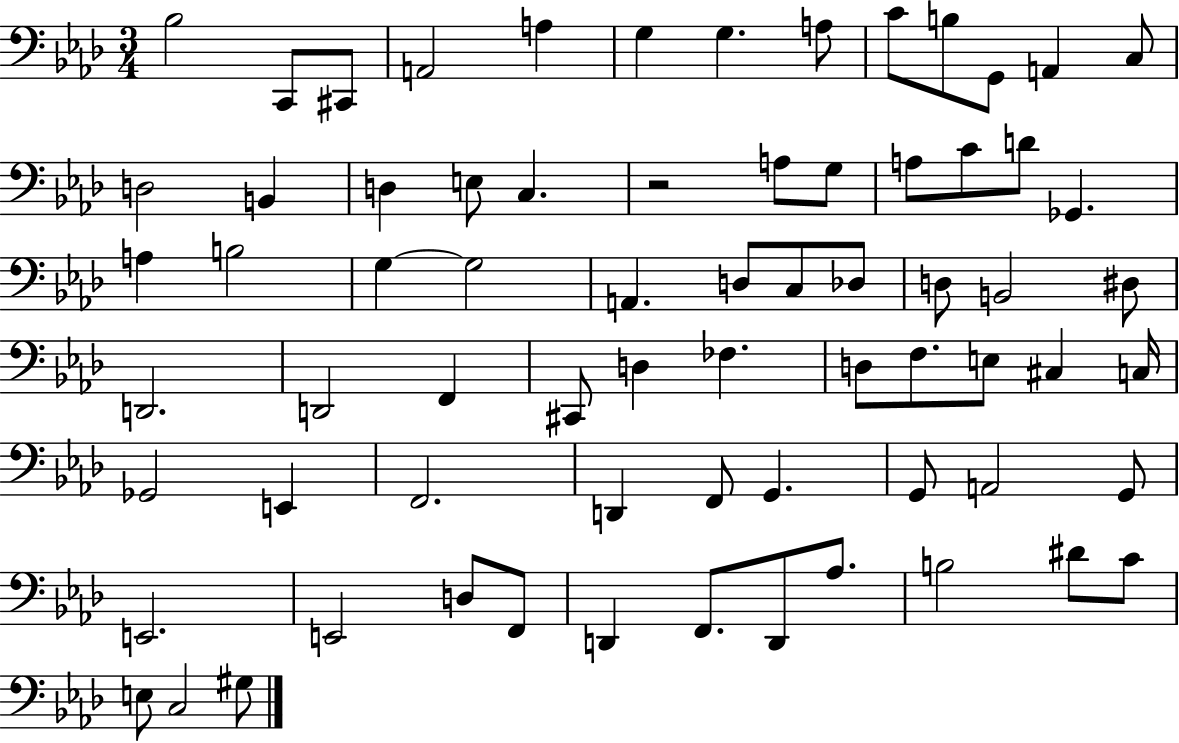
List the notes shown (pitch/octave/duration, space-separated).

Bb3/h C2/e C#2/e A2/h A3/q G3/q G3/q. A3/e C4/e B3/e G2/e A2/q C3/e D3/h B2/q D3/q E3/e C3/q. R/h A3/e G3/e A3/e C4/e D4/e Gb2/q. A3/q B3/h G3/q G3/h A2/q. D3/e C3/e Db3/e D3/e B2/h D#3/e D2/h. D2/h F2/q C#2/e D3/q Fb3/q. D3/e F3/e. E3/e C#3/q C3/s Gb2/h E2/q F2/h. D2/q F2/e G2/q. G2/e A2/h G2/e E2/h. E2/h D3/e F2/e D2/q F2/e. D2/e Ab3/e. B3/h D#4/e C4/e E3/e C3/h G#3/e